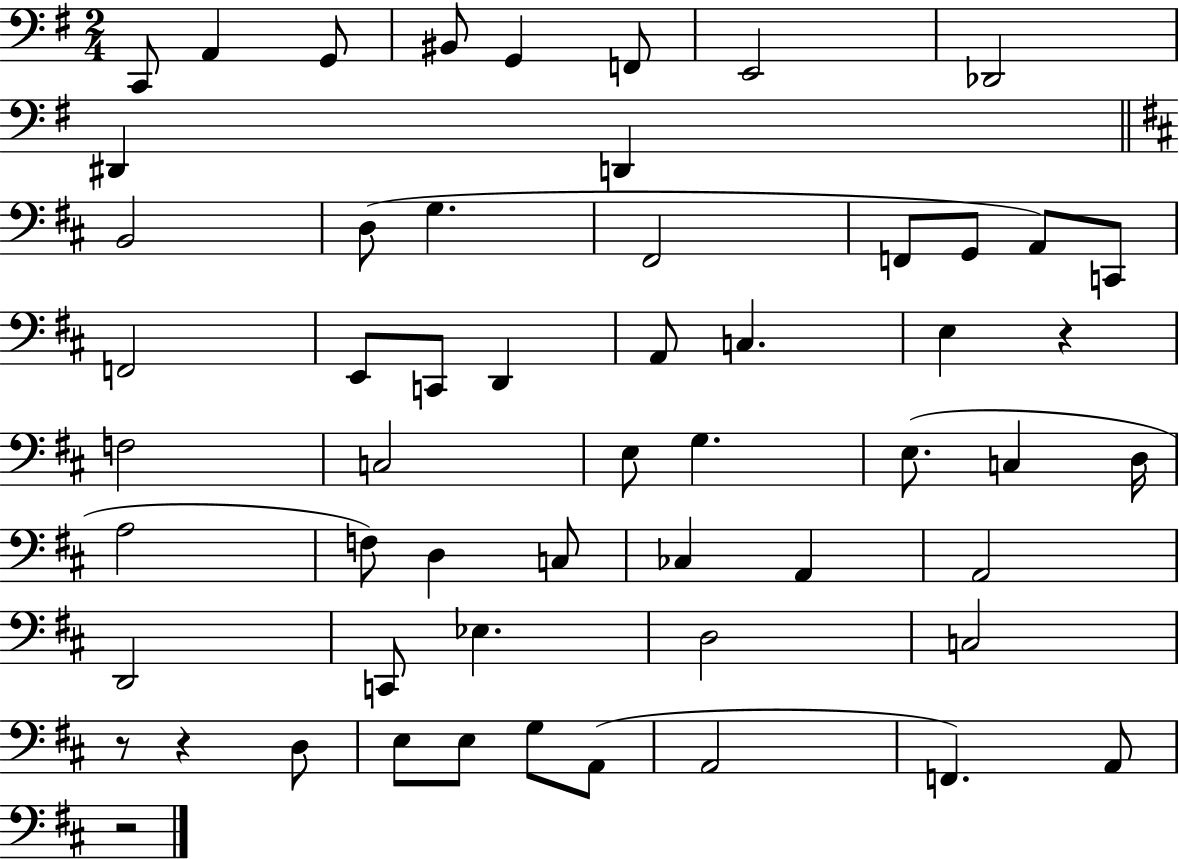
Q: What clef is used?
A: bass